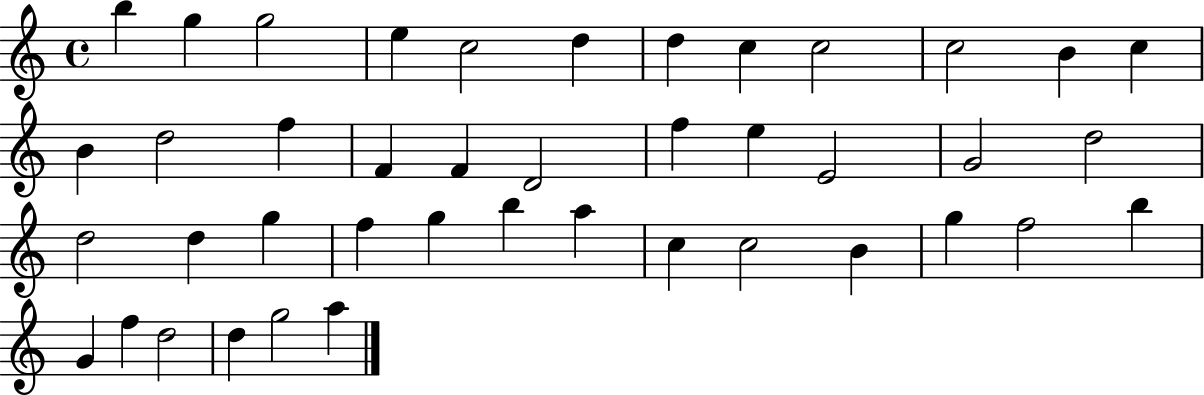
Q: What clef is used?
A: treble